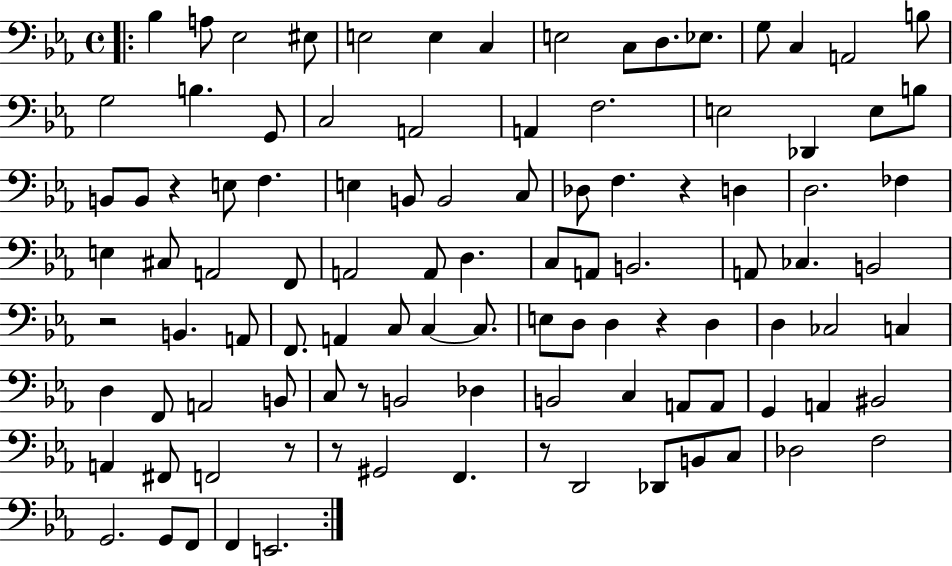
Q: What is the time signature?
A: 4/4